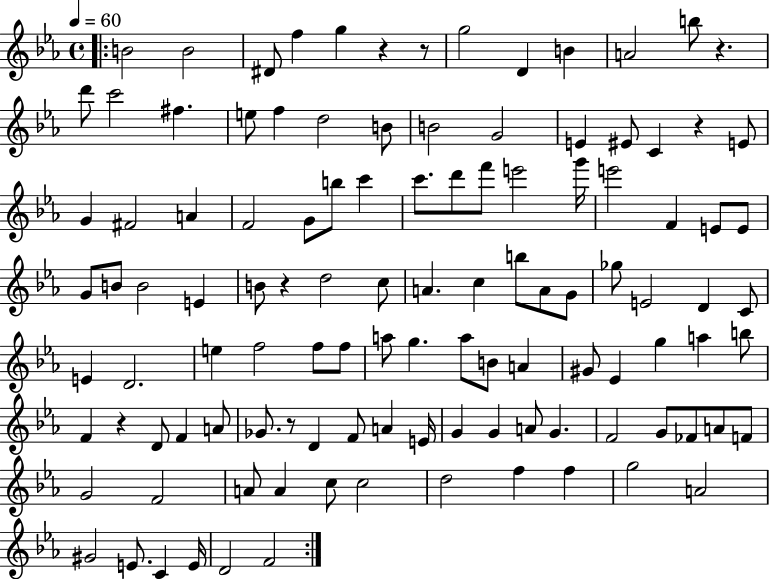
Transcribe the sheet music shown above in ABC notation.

X:1
T:
M:C
L:1/8
Q:1/4=60
K:Eb
|: =B4 =B4 | ^D f2 g2 z2 z | g4 D2 =B2 | =A4 =b z3 |
d' c'4 ^f3 | =e f2 d4 =B | =B4 G4 | =E2 ^E C2 z2 =E |
G2 ^F4 =A2 | F4 G =b c'2 | c'3/2 d' f' =e'4 g'/2 | =e'4 F2 =E =E |
G =B =B4 =E2 | =B z2 d4 c | =A3 c2 =b =A G | _g =E4 D2 C |
=E2 D6 | =e2 f4 f f | =a g3 =a =B =A2 | ^G E2 =g2 =a2 =b |
F2 z2 D F2 =A | _G3/2 z D2 F =A2 =E/2 | G2 G2 =A G3 | F4 G _F =A =F |
G4 F4 | =A =A2 c c4 | d4 f2 f2 | g4 =A4 |
^G4 =E3/2 C2 =E/2 | D4 F4 :|